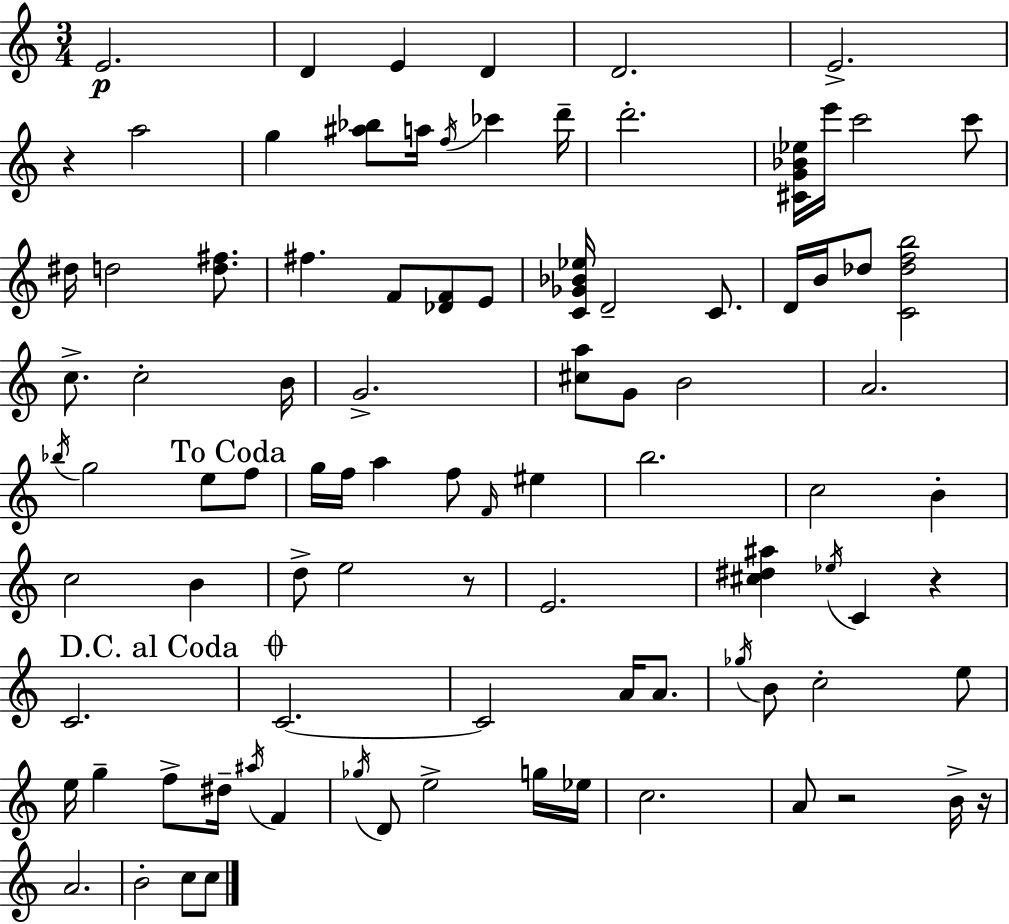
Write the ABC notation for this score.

X:1
T:
M:3/4
L:1/8
K:C
!p!E6 | D2 E2 D2 | D6 | !accent!E6 |
z2 a4 | g2 [^a_b] =a/2 {/f/2} _c'2 !tenuto!d'/2 | .d'6 | [^CG_B_e]/2 =e'/2 =c'4 =c' |
^d/2 =d4 [=d^f]3/2 | ^f3 =F [_D=F] E | [C_G_B_e]/2 !tenuto!D4 C3/2 | D/2 B/2 _d [C_dfb]4 |
!accent!c3/2 .c4 B/2 | !accent!G6 | [^ca] G B4 | A6 |
{/_b/2} g4 e f "^To Coda"| g/2 f/2 a2 f {F/2} ^e2 | b6 | c4 .B2 |
c4 B2 | !accent!d e4 z | E6 | [^c^d^a]2 {/_e/2} =C2 z2 |
C6 "^D.C. al Coda"| !coda!C6- | C4 A/2 A3/2 | {/_g/2} B .c4 e |
e/2 !tenuto!g2 !accent!f !tenuto!^d/2 {/^a/2} F2 | {/_g/2} D !accent!e4 =g/2 _e/2 | c6 | A z4 !accent!B/2 z/2 |
A6 | .B4 c c |]